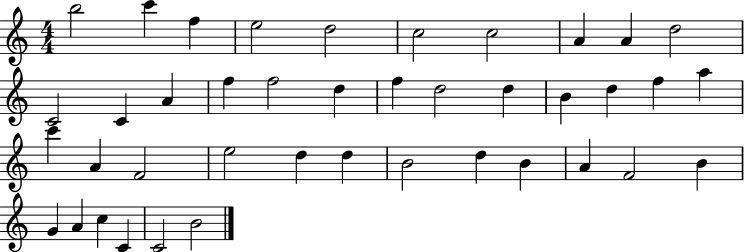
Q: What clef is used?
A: treble